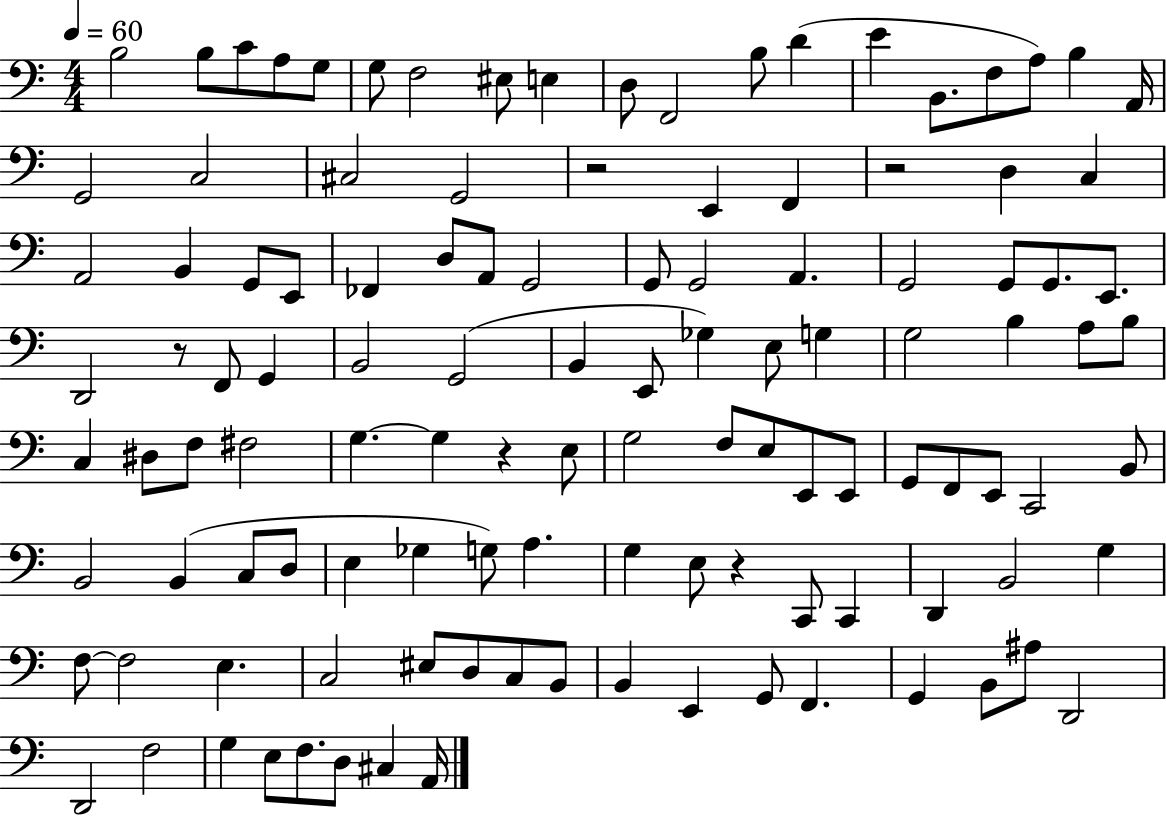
B3/h B3/e C4/e A3/e G3/e G3/e F3/h E#3/e E3/q D3/e F2/h B3/e D4/q E4/q B2/e. F3/e A3/e B3/q A2/s G2/h C3/h C#3/h G2/h R/h E2/q F2/q R/h D3/q C3/q A2/h B2/q G2/e E2/e Fb2/q D3/e A2/e G2/h G2/e G2/h A2/q. G2/h G2/e G2/e. E2/e. D2/h R/e F2/e G2/q B2/h G2/h B2/q E2/e Gb3/q E3/e G3/q G3/h B3/q A3/e B3/e C3/q D#3/e F3/e F#3/h G3/q. G3/q R/q E3/e G3/h F3/e E3/e E2/e E2/e G2/e F2/e E2/e C2/h B2/e B2/h B2/q C3/e D3/e E3/q Gb3/q G3/e A3/q. G3/q E3/e R/q C2/e C2/q D2/q B2/h G3/q F3/e F3/h E3/q. C3/h E#3/e D3/e C3/e B2/e B2/q E2/q G2/e F2/q. G2/q B2/e A#3/e D2/h D2/h F3/h G3/q E3/e F3/e. D3/e C#3/q A2/s